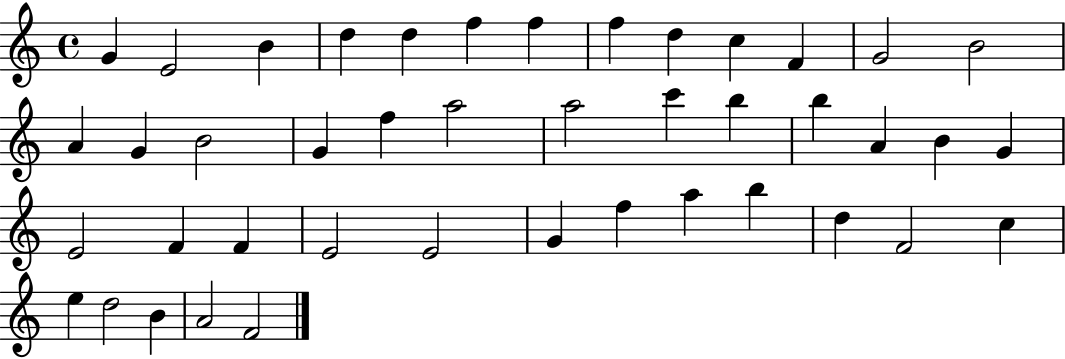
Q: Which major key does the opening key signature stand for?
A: C major